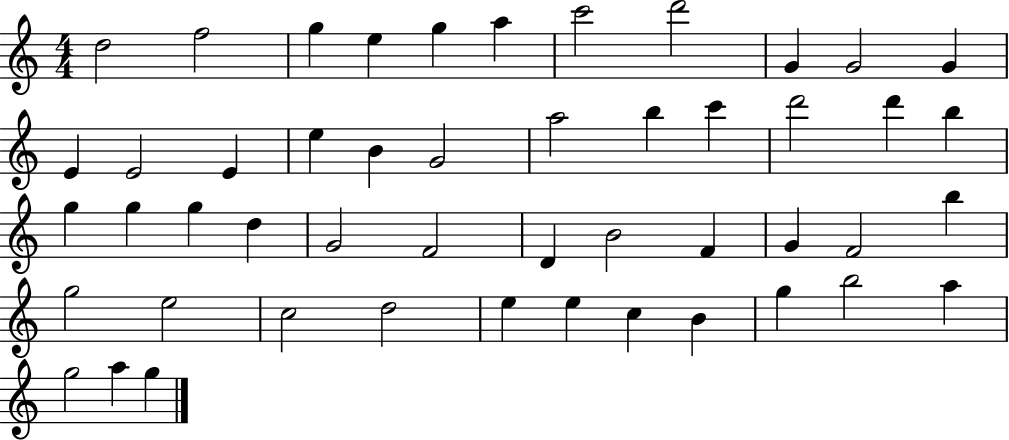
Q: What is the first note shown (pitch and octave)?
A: D5